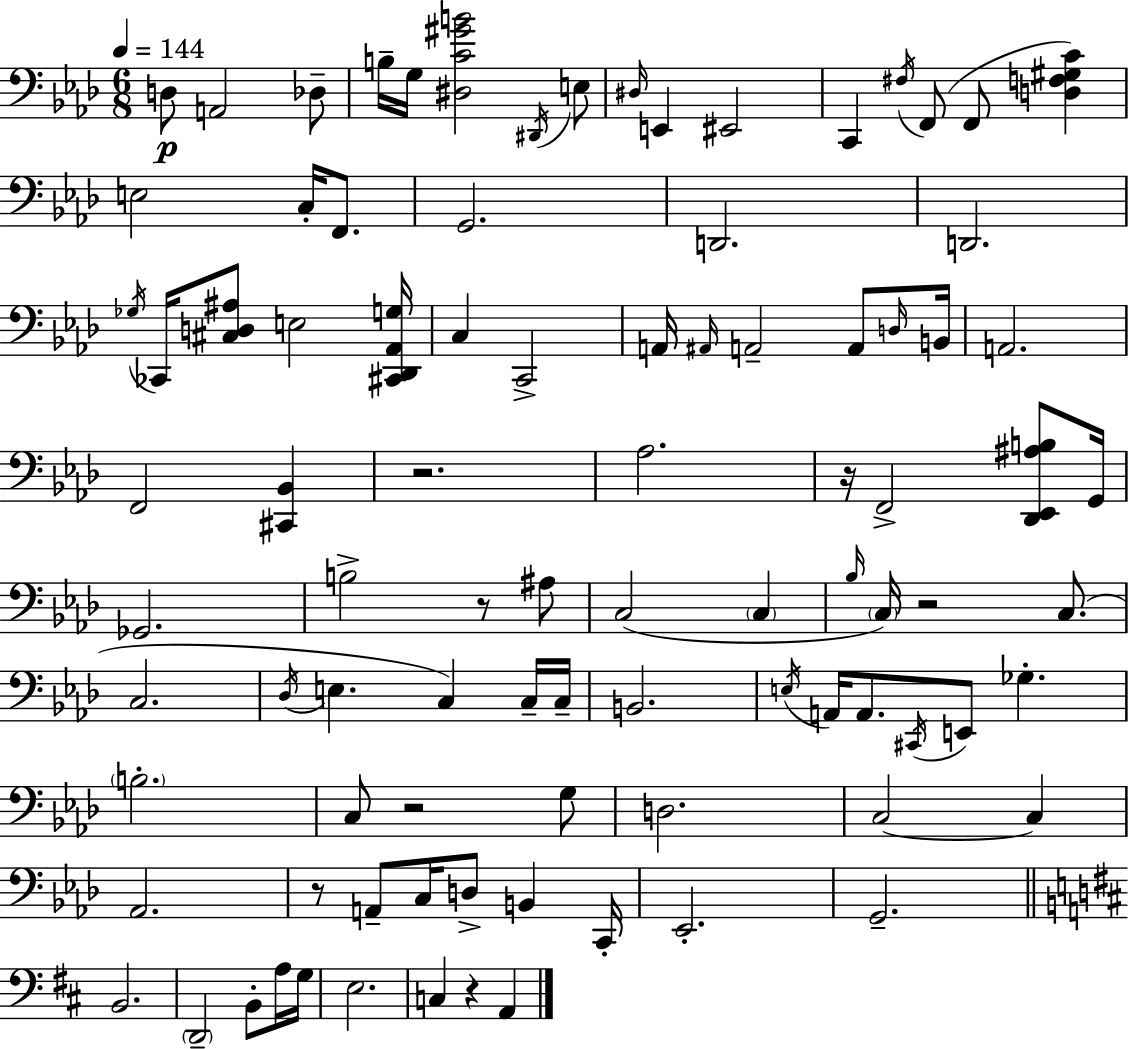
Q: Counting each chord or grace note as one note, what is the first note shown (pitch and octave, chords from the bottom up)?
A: D3